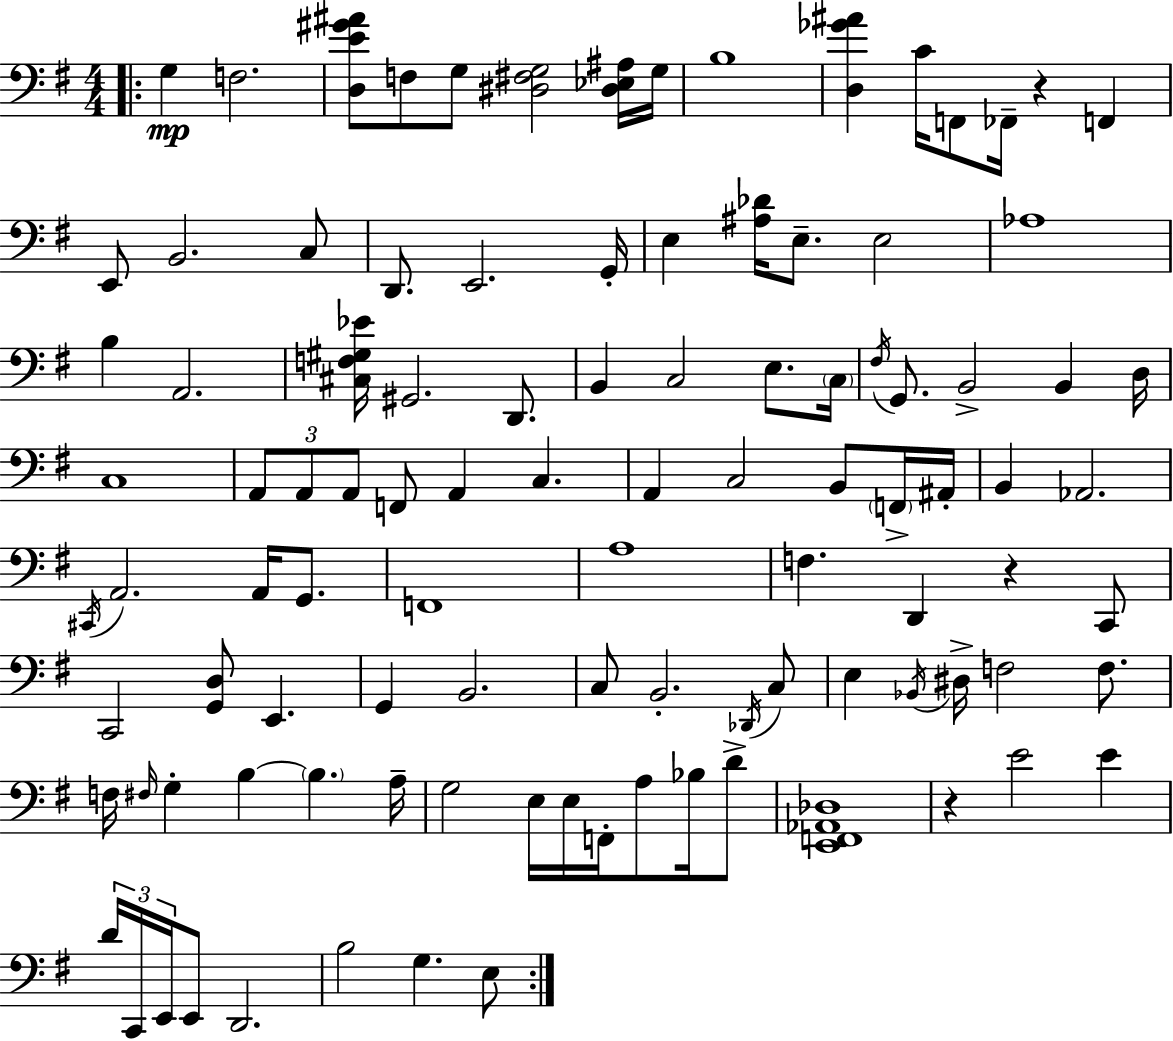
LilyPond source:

{
  \clef bass
  \numericTimeSignature
  \time 4/4
  \key g \major
  \repeat volta 2 { \bar ".|:" g4\mp f2. | <d e' gis' ais'>8 f8 g8 <dis fis g>2 <dis ees ais>16 g16 | b1 | <d ges' ais'>4 c'16 f,8 fes,16-- r4 f,4 | \break e,8 b,2. c8 | d,8. e,2. g,16-. | e4 <ais des'>16 e8.-- e2 | aes1 | \break b4 a,2. | <cis f gis ees'>16 gis,2. d,8. | b,4 c2 e8. \parenthesize c16 | \acciaccatura { fis16 } g,8. b,2-> b,4 d16 | \break c1 | \tuplet 3/2 { a,8 a,8 a,8 } f,8 a,4 c4. | a,4 c2 b,8 \parenthesize f,16-> ais,16-. | b,4 aes,2. | \break \acciaccatura { cis,16 } a,2. a,16 g,8. | f,1 | a1 | f4. d,4 r4 c,8 | \break c,2 <g, d>8 e,4. | g,4 b,2. | c8 b,2.-. \acciaccatura { des,16 } c8 | e4 \acciaccatura { bes,16 } dis16-> f2 f8. | \break f16 \grace { fis16 } g4-. b4~ \parenthesize b4. a16-- | g2 e16 e16 f,16-. a8 bes16 d'8-> | <e, f, aes, des>1 | r4 e'2 e'4 | \break \tuplet 3/2 { d'16 c,16 e,16 } e,8 d,2. | b2 g4. e8 | }
}